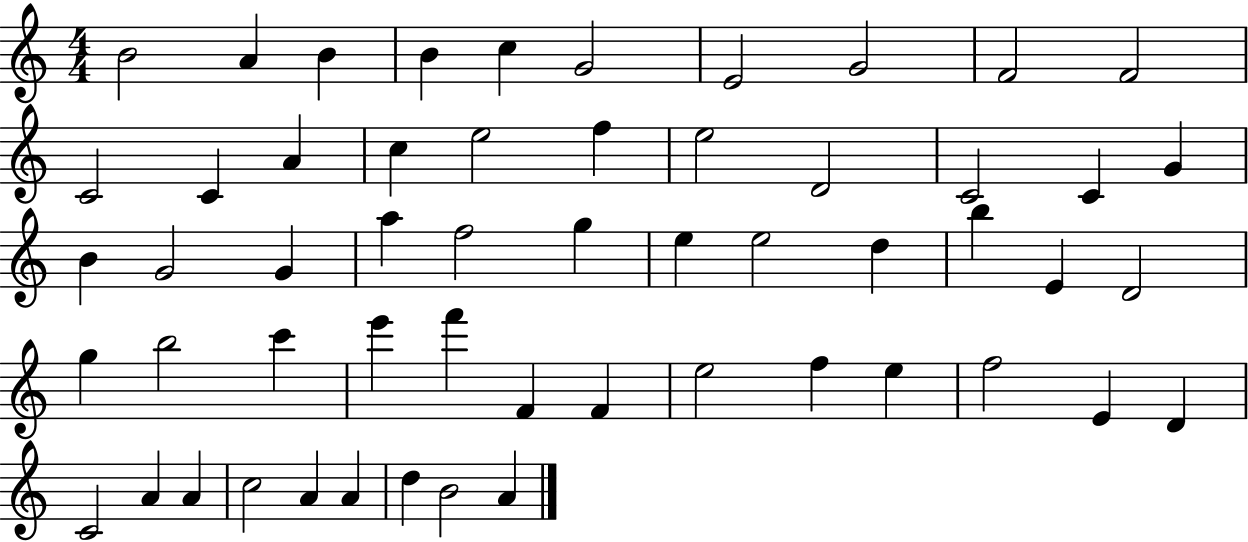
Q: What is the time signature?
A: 4/4